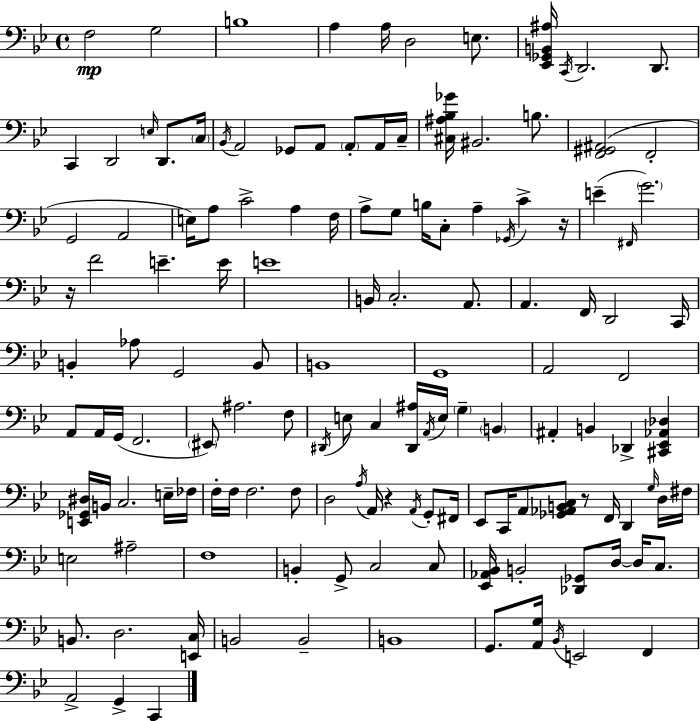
{
  \clef bass
  \time 4/4
  \defaultTimeSignature
  \key g \minor
  f2\mp g2 | b1 | a4 a16 d2 e8. | <ees, ges, b, ais>16 \acciaccatura { c,16 } d,2. d,8. | \break c,4 d,2 \grace { e16 } d,8. \parenthesize c16 | \acciaccatura { bes,16 } a,2 ges,8 a,8 \parenthesize a,8-. a,16 c16-- | <cis ais bes ges'>16 bis,2. b8. | <f, gis, ais,>2( f,2-. | \break g,2 a,2 | e16) a8 c'2-> a4 f16 | a8-> g8 b16 c8-. a4-- \acciaccatura { ges,16 } c'4-> r16 | e'4--( \grace { fis,16 } \parenthesize g'2.) | \break r16 f'2 e'4.-- e'16 | e'1 | b,16 c2.-. a,8. | a,4. f,16 d,2 c,16 | \break b,4-. aes8 g,2 b,8 | b,1 | g,1 | a,2 f,2 | \break a,8 a,16 g,16( f,2. | \parenthesize eis,8) ais2. f8 | \acciaccatura { dis,16 } e8 c4 <dis, ais>16 \acciaccatura { a,16 } e16 \parenthesize g4-- \parenthesize b,4 | ais,4-. b,4 des,4-> <cis, ees, aes, des>4 | \break <e, ges, dis>16 b,16 c2. e16-- fes16 | f16-. f16 f2. f8 | d2 \acciaccatura { a16 } a,16 r4 \acciaccatura { a,16 } g,8-. fis,16 | ees,8 c,16 a,8 <ges, aes, b, c>8 r8 f,16 d,4 \grace { g16 } d16 fis16 | \break e2 ais2-- | f1 | b,4-. g,8-> c2 c8 | <ees, aes, bes,>16 b,2-. <des, ges,>8 d16~ d16 c8. | \break b,8. d2. <e, c>16 | b,2 b,2-- | b,1 | g,8. <a, g>16 \acciaccatura { bes,16 } e,2 f,4 | \break a,2-> g,4-> c,4 | \bar "|."
}